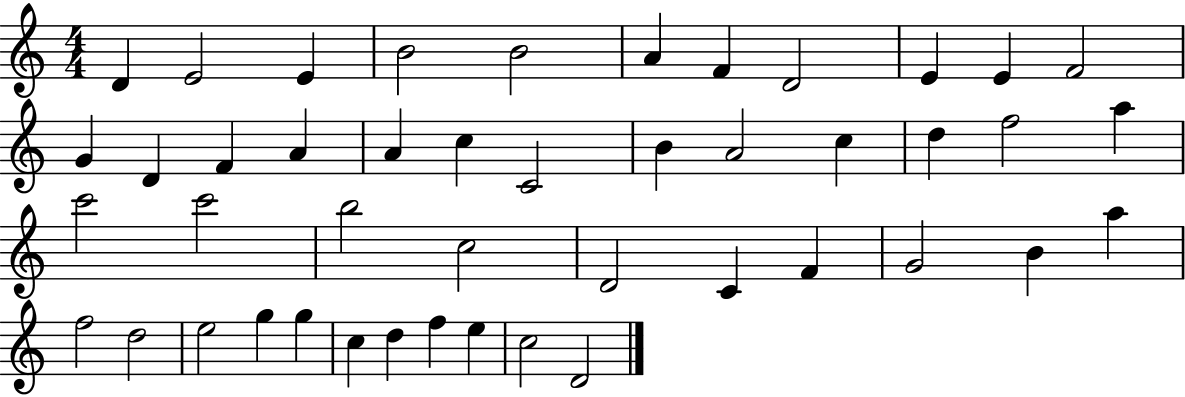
D4/q E4/h E4/q B4/h B4/h A4/q F4/q D4/h E4/q E4/q F4/h G4/q D4/q F4/q A4/q A4/q C5/q C4/h B4/q A4/h C5/q D5/q F5/h A5/q C6/h C6/h B5/h C5/h D4/h C4/q F4/q G4/h B4/q A5/q F5/h D5/h E5/h G5/q G5/q C5/q D5/q F5/q E5/q C5/h D4/h